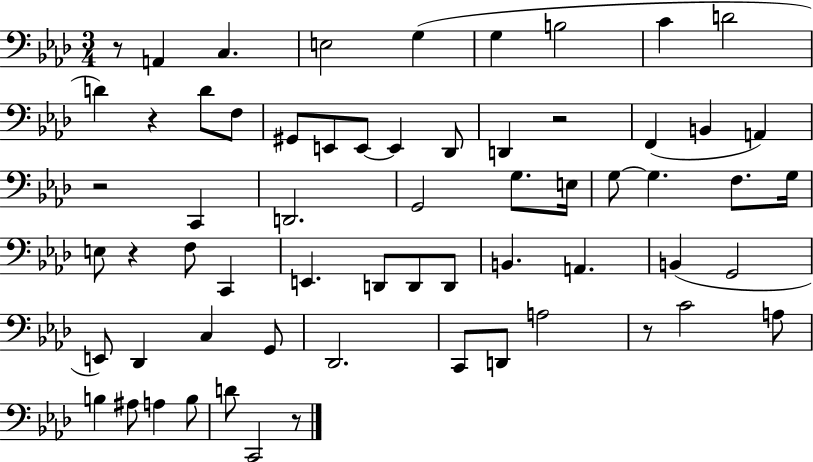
R/e A2/q C3/q. E3/h G3/q G3/q B3/h C4/q D4/h D4/q R/q D4/e F3/e G#2/e E2/e E2/e E2/q Db2/e D2/q R/h F2/q B2/q A2/q R/h C2/q D2/h. G2/h G3/e. E3/s G3/e G3/q. F3/e. G3/s E3/e R/q F3/e C2/q E2/q. D2/e D2/e D2/e B2/q. A2/q. B2/q G2/h E2/e Db2/q C3/q G2/e Db2/h. C2/e D2/e A3/h R/e C4/h A3/e B3/q A#3/e A3/q B3/e D4/e C2/h R/e